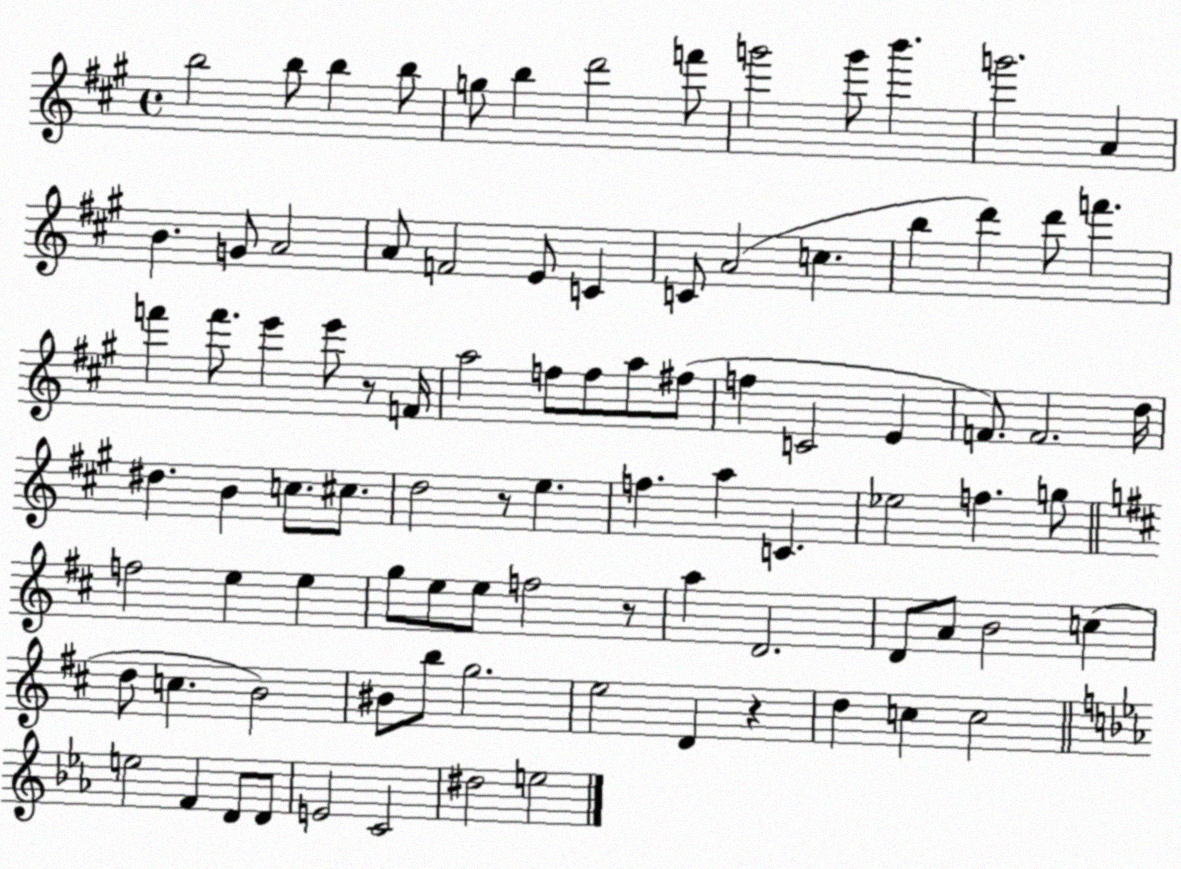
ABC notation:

X:1
T:
M:C
L:1/8
K:A
b4 b b2 b | =g b2 d'4 =f' | =g'4 =g' b'3 | =g'6 A2 |
B3 =G A4 | A =F4 E =C2 | =C (A4 =c3 | b2 d'2) d' =f'3 |
=f'2 =f'3/2 e'2 e' z =F/2 | a4 =f =f a (^f | =f2 =C4 E2 | =F3/2) =F6 d/2 |
^d3 B2 =c3/2 ^c3/2 | d4 z e3 | =f3 a2 =C3 | _e4 =f3 =g ||
K:Bm
=f4 e2 e2 | g e e =f4 z | a2 D6 | D A B4 (=c2 |
d =c3 B4) | ^B =b g6 | e4 D2 z2 | d2 =c2 =c4 ||
K:Eb
=e4 F2 D D | =E4 C4 | ^d4 =e4 |]